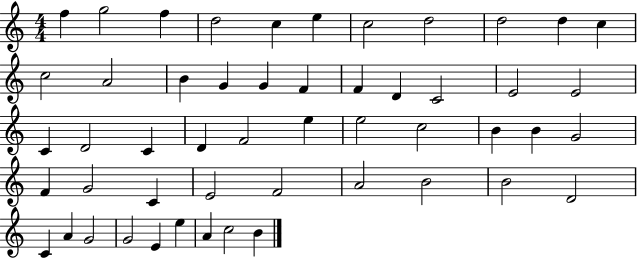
X:1
T:
M:4/4
L:1/8
K:C
f2 g4 f2 | d4 c2 e2 | c4 d4 | d4 d2 c2 |
c4 A4 | B2 G2 G2 F2 | F2 D2 C4 | E4 E4 |
C2 D4 C2 | D2 F4 e2 | e4 c4 | B2 B2 G4 |
F2 G4 C2 | E4 F4 | A4 B4 | B4 D4 |
C2 A2 G4 | G4 E2 e2 | A2 c4 B2 |]